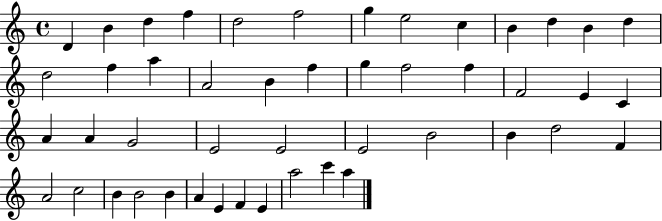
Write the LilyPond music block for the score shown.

{
  \clef treble
  \time 4/4
  \defaultTimeSignature
  \key c \major
  d'4 b'4 d''4 f''4 | d''2 f''2 | g''4 e''2 c''4 | b'4 d''4 b'4 d''4 | \break d''2 f''4 a''4 | a'2 b'4 f''4 | g''4 f''2 f''4 | f'2 e'4 c'4 | \break a'4 a'4 g'2 | e'2 e'2 | e'2 b'2 | b'4 d''2 f'4 | \break a'2 c''2 | b'4 b'2 b'4 | a'4 e'4 f'4 e'4 | a''2 c'''4 a''4 | \break \bar "|."
}